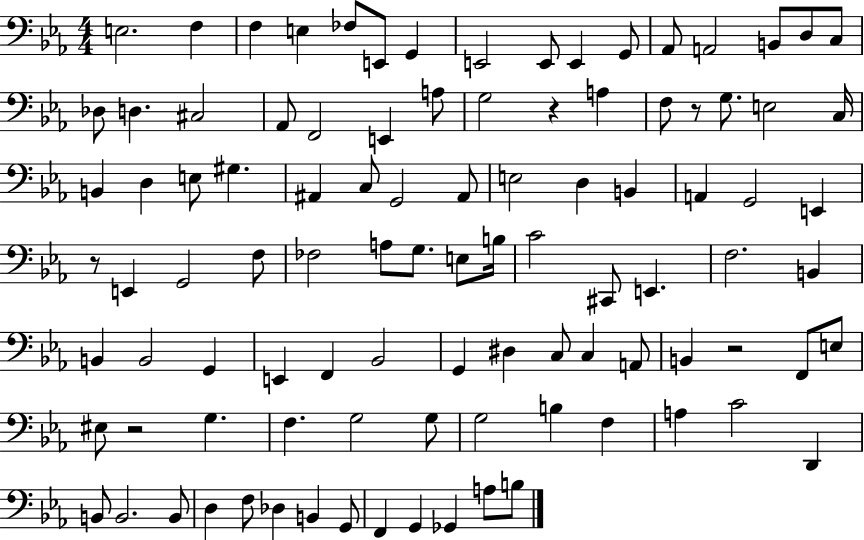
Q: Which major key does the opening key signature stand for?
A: Eb major